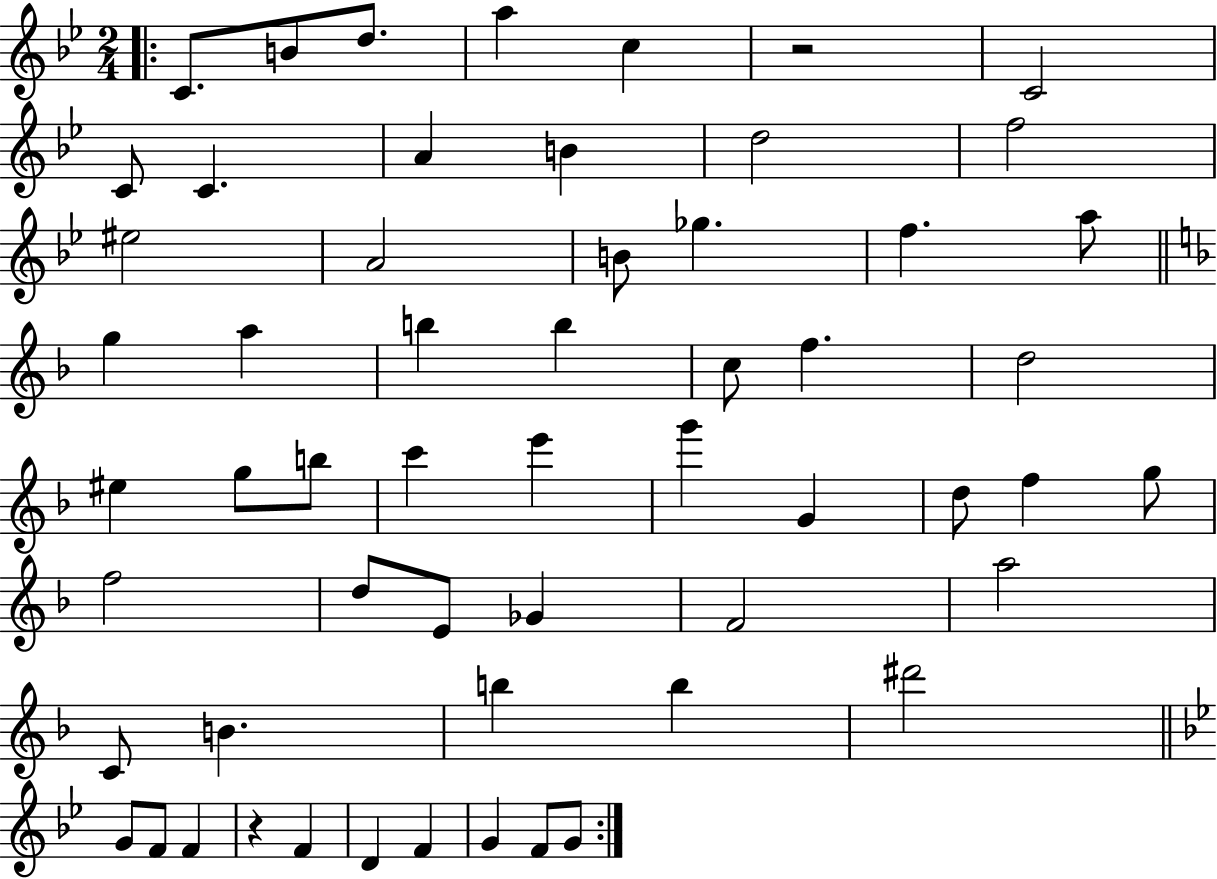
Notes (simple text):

C4/e. B4/e D5/e. A5/q C5/q R/h C4/h C4/e C4/q. A4/q B4/q D5/h F5/h E#5/h A4/h B4/e Gb5/q. F5/q. A5/e G5/q A5/q B5/q B5/q C5/e F5/q. D5/h E#5/q G5/e B5/e C6/q E6/q G6/q G4/q D5/e F5/q G5/e F5/h D5/e E4/e Gb4/q F4/h A5/h C4/e B4/q. B5/q B5/q D#6/h G4/e F4/e F4/q R/q F4/q D4/q F4/q G4/q F4/e G4/e